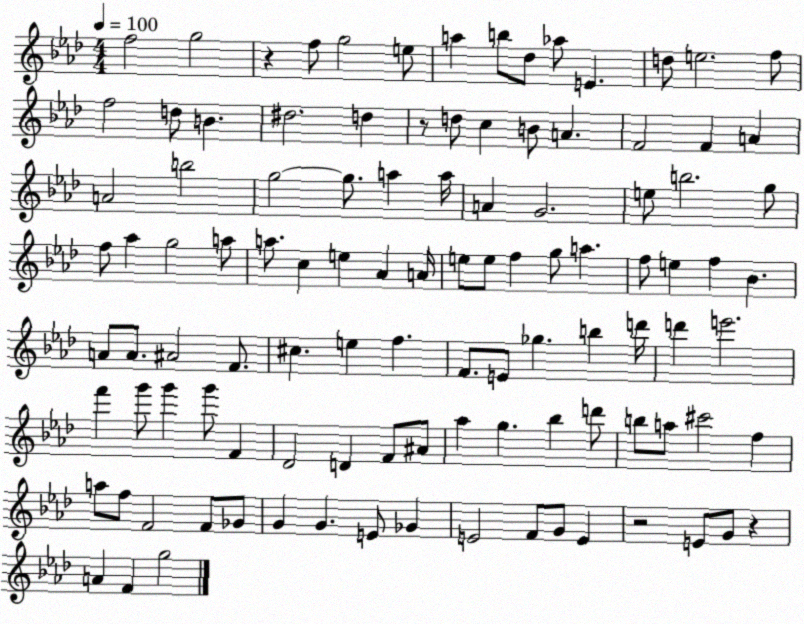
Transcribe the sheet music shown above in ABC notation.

X:1
T:
M:4/4
L:1/8
Q:1/4=100
K:Ab
f4 g4 | z2 f g4 =e | =a2 =b d _a =E3 | =d =e6 f |
f4 =d =B3 | ^d6 =d2 | z =d c2 =B =A3 | F4 F2 =A2 |
=A4 =b4 | g4- g3/2 =a2 =a/2 | =A2 G6 | =e =b6 g |
f a2 g4 =a | =a3/2 c2 =e2 _A2 =A/2 | =e =e f2 g =a3 | f =e2 f2 B3 |
=A =A3/2 ^A4 F3/2 | ^c3 =e2 f3 | F3/2 =E _g3 =b2 =d'/2 | =d'2 =e'6 |
f'2 g' g'2 g' F2 | D4 =D2 F ^A | a2 g3 b2 =d' | =b =a ^c'4 f2 |
=a f F4 F _G | G2 G3 =E _G2 | =E4 F G =E2 | z4 =E G z2 |
=A2 F2 g4 |]